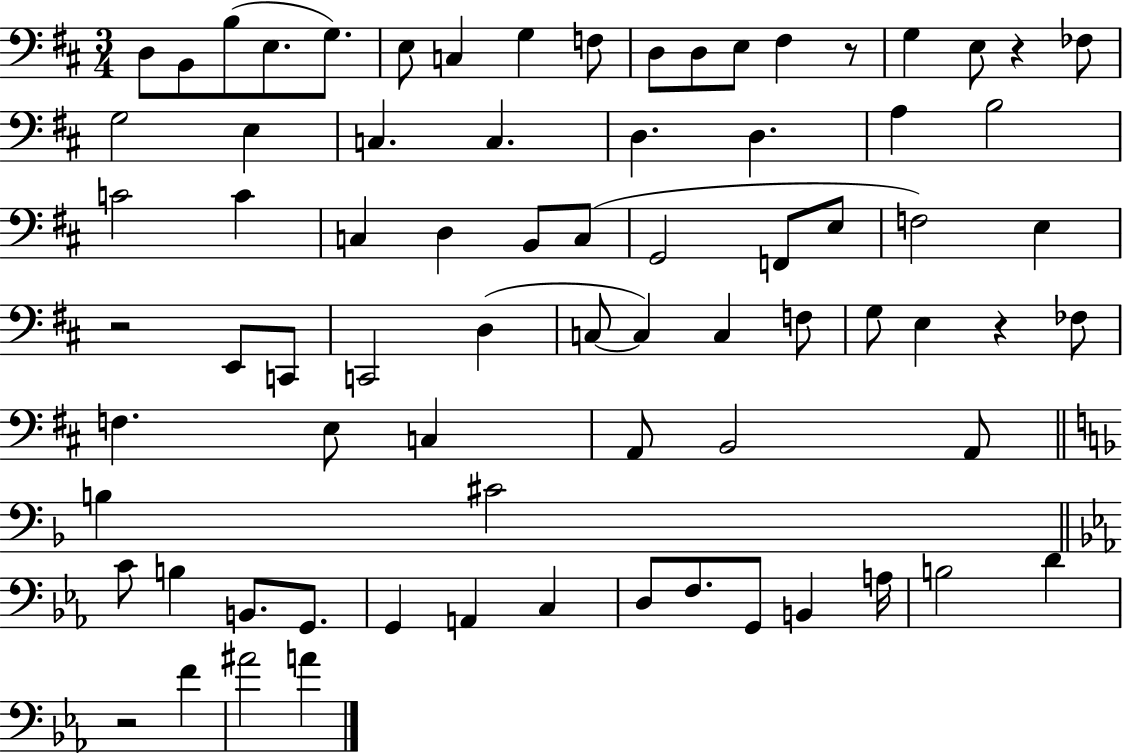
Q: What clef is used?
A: bass